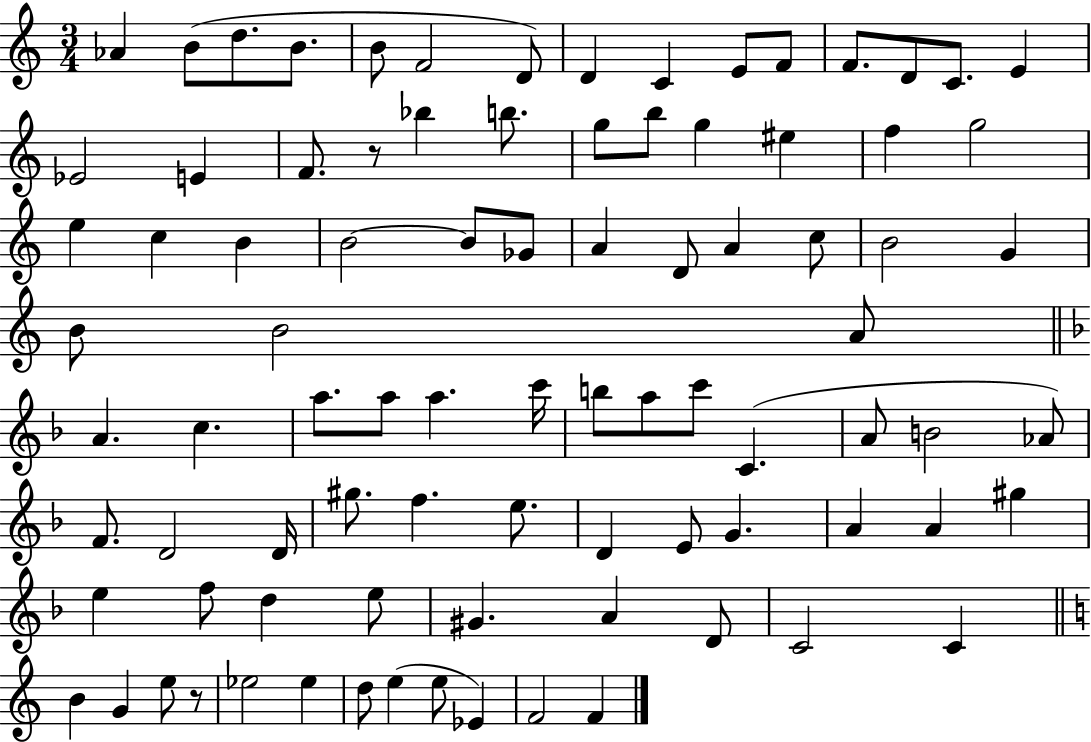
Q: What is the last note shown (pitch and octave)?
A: F4